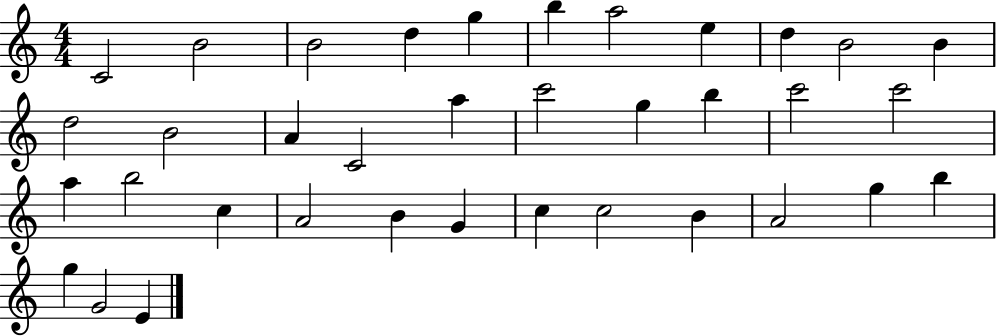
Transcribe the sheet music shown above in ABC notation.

X:1
T:
M:4/4
L:1/8
K:C
C4 B4 | B4 d2 g2 | b2 a4 e2 | d2 B4 B2 |
d4 B4 | A2 C4 a2 | c'4 g2 b2 | c'4 c'4 |
a2 b4 c2 | A4 B2 G2 | c2 c4 B2 | A4 g2 b2 |
g2 G4 E2 |]